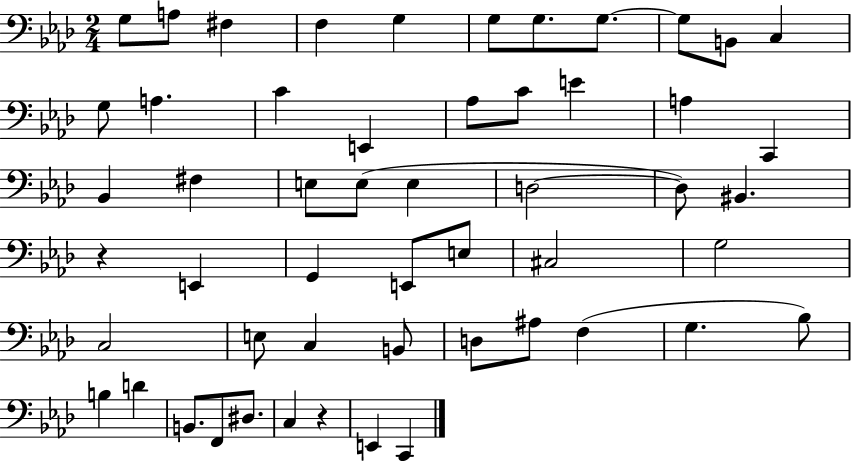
X:1
T:
M:2/4
L:1/8
K:Ab clef=bass
G, =A, ^F,2 | F,2 G,2 | G, G,3/2 G,3/2- | G, =B,, C,2 |
G, =A,3 | C2 =E,,2 | A, C =E2 | =A,2 C,,2 |
B,,2 ^F,2 | =E, (=E, =E,2 | =D,4- | =D,) ^B,,3 |
z2 =E,,2 | G,,2 =E,, =E, | ^C,4 | G,4 |
C,4 | =E, C,2 =B,, | =D, ^A, (F,2 | G,3 B,) |
=B,2 =D2 | =B,,3/2 F,, ^D,3/2 | C,2 z2 | =E,,2 C,,2 |]